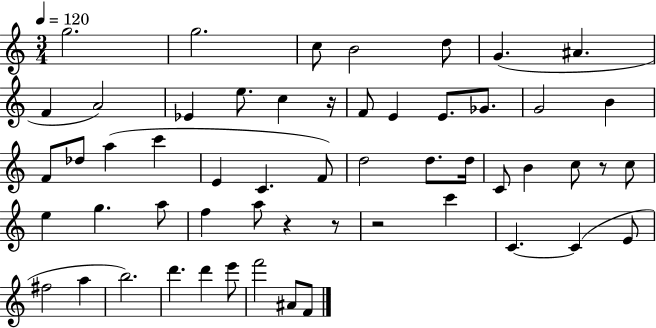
X:1
T:
M:3/4
L:1/8
Q:1/4=120
K:C
g6 | g6 | c B4 d | (G3 ^A3 |
F2 A4) | _E2 =e3/2 c2 z/2 | F E2 E3/2 _G3/2 | G4 B2 |
F _d (a2 c'2 | E2 C3 F) | d4 d3/2 d/2 | C B2 c z c |
e2 g3 a | f2 a z2 z | z4 c'2 | C3- (C2 E |
^f4 a2 | b6) | d'3 d'2 e' | f'4 ^A F |]